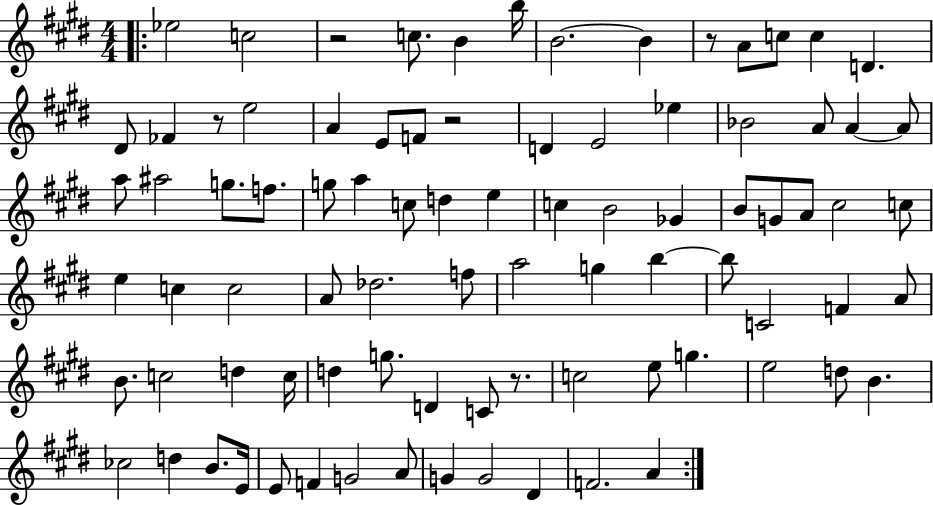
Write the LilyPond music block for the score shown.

{
  \clef treble
  \numericTimeSignature
  \time 4/4
  \key e \major
  \repeat volta 2 { \bar ".|:" ees''2 c''2 | r2 c''8. b'4 b''16 | b'2.~ b'4 | r8 a'8 c''8 c''4 d'4. | \break dis'8 fes'4 r8 e''2 | a'4 e'8 f'8 r2 | d'4 e'2 ees''4 | bes'2 a'8 a'4~ a'8 | \break a''8 ais''2 g''8. f''8. | g''8 a''4 c''8 d''4 e''4 | c''4 b'2 ges'4 | b'8 g'8 a'8 cis''2 c''8 | \break e''4 c''4 c''2 | a'8 des''2. f''8 | a''2 g''4 b''4~ | b''8 c'2 f'4 a'8 | \break b'8. c''2 d''4 c''16 | d''4 g''8. d'4 c'8 r8. | c''2 e''8 g''4. | e''2 d''8 b'4. | \break ces''2 d''4 b'8. e'16 | e'8 f'4 g'2 a'8 | g'4 g'2 dis'4 | f'2. a'4 | \break }
}